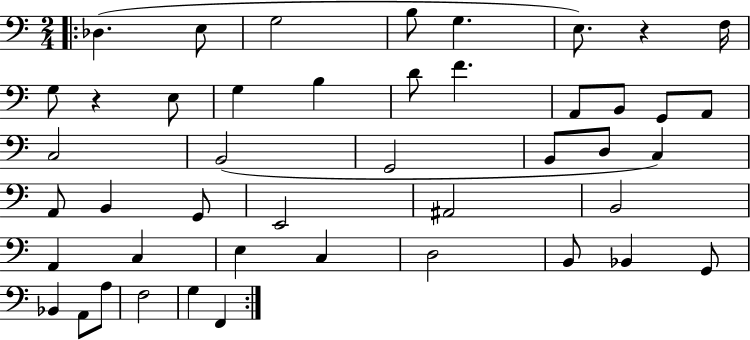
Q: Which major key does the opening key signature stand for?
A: C major